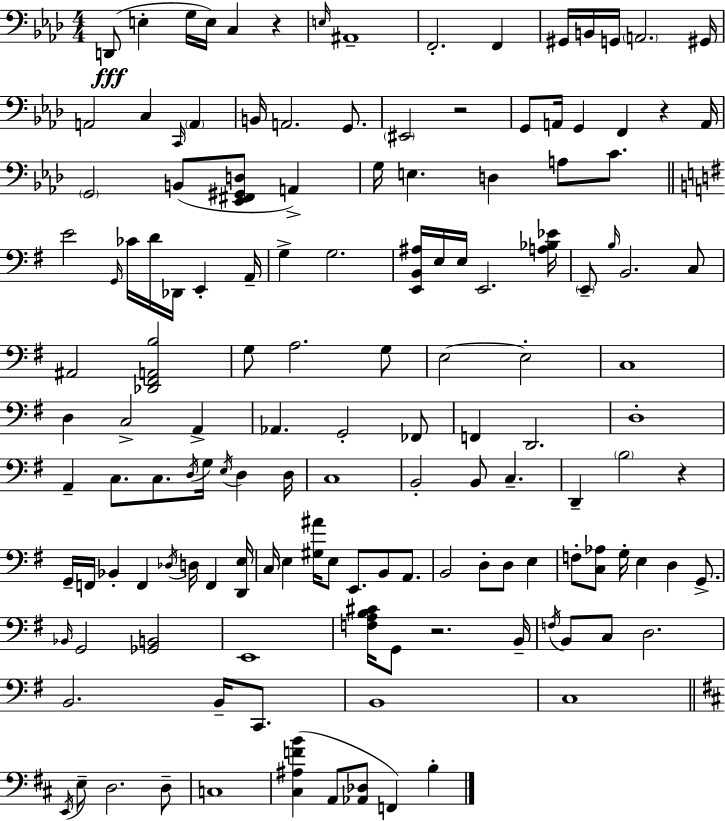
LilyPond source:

{
  \clef bass
  \numericTimeSignature
  \time 4/4
  \key f \minor
  d,8(\fff e4-. g16 e16) c4 r4 | \grace { e16 } ais,1-- | f,2.-. f,4 | gis,16 b,16 g,16 \parenthesize a,2. gis,16 | \break a,2 c4 \grace { c,16 } \parenthesize a,4 | b,16 a,2. g,8. | \parenthesize eis,2 r2 | g,8 a,16 g,4 f,4 r4 a,16 | \break \parenthesize g,2 b,8( <ees, fis, gis, d>8 a,4->) | g16 e4. d4 a8 c'8. | \bar "||" \break \key e \minor e'2 \grace { g,16 } ces'16 d'16 des,16 e,4-. a,16-- | g4-> g2. | <e, b, ais>16 e16 e16 e,2. <a bes ees'>16 | \parenthesize e,8-- \grace { b16 } b,2. c8 | \break ais,2 <des, fis, a, b>2 | g8 a2. g8 | e2~ e2-. | c1 | \break d4 c2-> a,4-> | aes,4. g,2-. fes,8 | f,4 d,2. | d1-. | \break a,4-- c8. c8. \acciaccatura { d16 } g16 \acciaccatura { e16 } d4 d16 | c1 | b,2-. b,8 c4.-- | d,4-- \parenthesize b2 r4 | \break g,16-- f,16 bes,4-. f,4 \acciaccatura { des16 } d16 f,4 <d, e>16 | c16 e4 <gis ais'>16 e8 e,8. b,8 a,8. | b,2 d8-. d8 e4 | f8-. <c aes>8 g16-. e4 d4 g,8.-> | \break \grace { bes,16 } g,2 <ges, b,>2 | e,1 | <f a b cis'>16 g,8 r2. b,16-- | \acciaccatura { f16 } b,8 c8 d2. | \break b,2. b,16-- c,8. | b,1 | c1 | \bar "||" \break \key b \minor \acciaccatura { e,16 } e8-- d2. d8-- | c1 | <cis ais f' b'>4( a,8 <aes, des>8 f,4) b4-. | \bar "|."
}